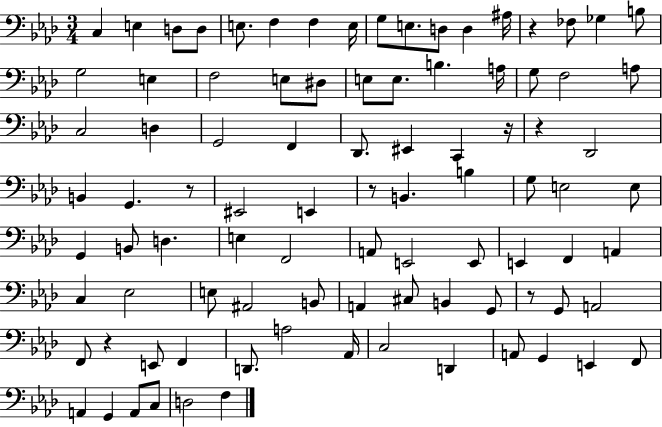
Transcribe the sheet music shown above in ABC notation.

X:1
T:
M:3/4
L:1/8
K:Ab clef=bass
C,2 =E,2 =D, =D, | =E,3/2 F,2 F,2 =E,/2 | G, =E,3/2 =D, =D,2 ^A,/2 | z2 _F, _G,2 =B, |
G,4 =E,2 | F,4 =E, ^D, | =E, =E,3/2 =B,3 =A,/2 | G, F,4 =A, |
C,4 =D,2 | G,,4 F,,2 | D,,3/2 ^E,,2 C,,2 z/2 | z2 D,,4 |
=B,,2 G,,3 z | ^E,,4 =E,,2 | z =B,,3 =B,2 | G, =E,4 =E, |
G,,2 =B,, =D,3 | =E,2 F,,4 | =A,, =E,,4 =E,, | =E,,2 F,,2 =A,,2 |
C,2 E,4 | =E, ^A,,4 =B,, | =A,,2 ^C, =B,,2 G,, | z G,, =A,,4 |
F,, z2 =E,, F,,2 | =D,,3/2 =A,4 _A,,/2 | C,4 =D,,2 | =A,, G,,2 =E,,2 F,, |
=A,,2 G,,2 =A,, C, | =D,4 F,2 |]